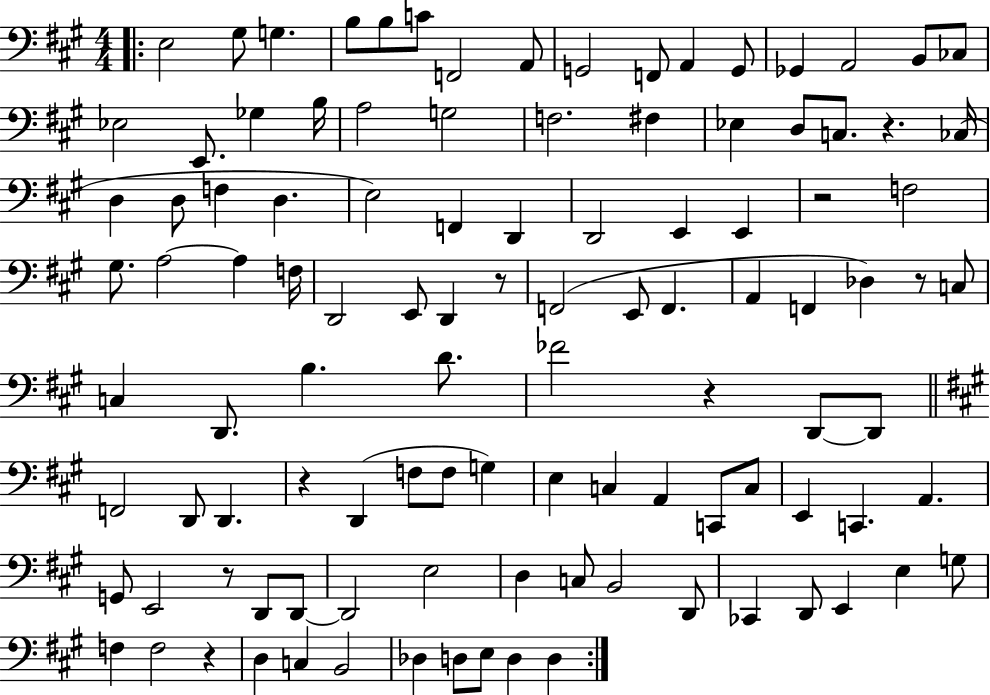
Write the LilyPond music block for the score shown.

{
  \clef bass
  \numericTimeSignature
  \time 4/4
  \key a \major
  \repeat volta 2 { \bar ".|:" e2 gis8 g4. | b8 b8 c'8 f,2 a,8 | g,2 f,8 a,4 g,8 | ges,4 a,2 b,8 ces8 | \break ees2 e,8. ges4 b16 | a2 g2 | f2. fis4 | ees4 d8 c8. r4. ces16( | \break d4 d8 f4 d4. | e2) f,4 d,4 | d,2 e,4 e,4 | r2 f2 | \break gis8. a2~ a4 f16 | d,2 e,8 d,4 r8 | f,2( e,8 f,4. | a,4 f,4 des4) r8 c8 | \break c4 d,8. b4. d'8. | fes'2 r4 d,8~ d,8 | \bar "||" \break \key a \major f,2 d,8 d,4. | r4 d,4( f8 f8 g4) | e4 c4 a,4 c,8 c8 | e,4 c,4. a,4. | \break g,8 e,2 r8 d,8 d,8~ | d,2 e2 | d4 c8 b,2 d,8 | ces,4 d,8 e,4 e4 g8 | \break f4 f2 r4 | d4 c4 b,2 | des4 d8 e8 d4 d4 | }
}